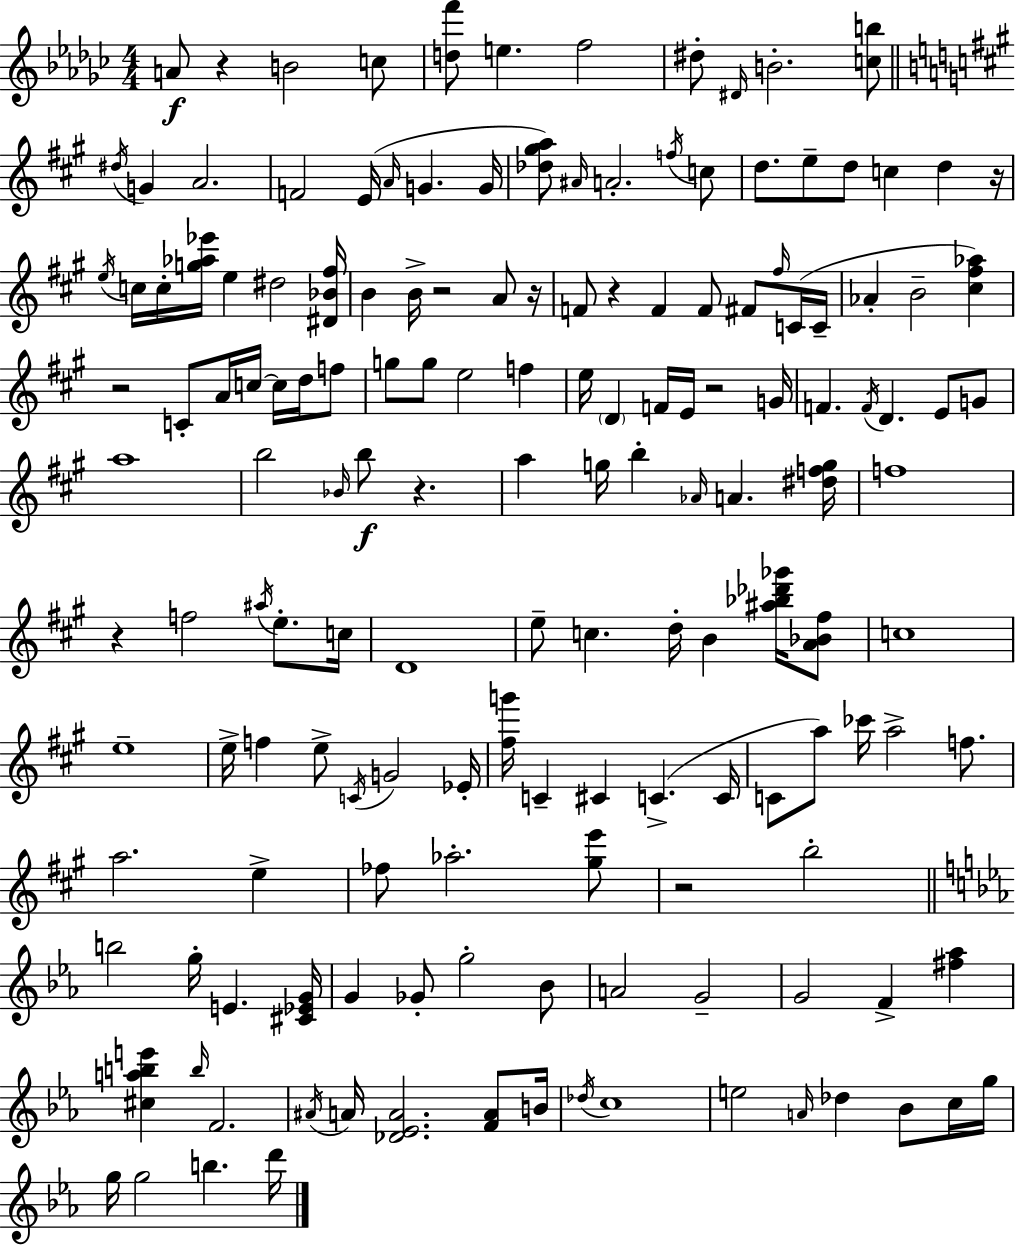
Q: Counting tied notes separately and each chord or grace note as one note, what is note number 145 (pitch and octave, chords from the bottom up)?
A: G5